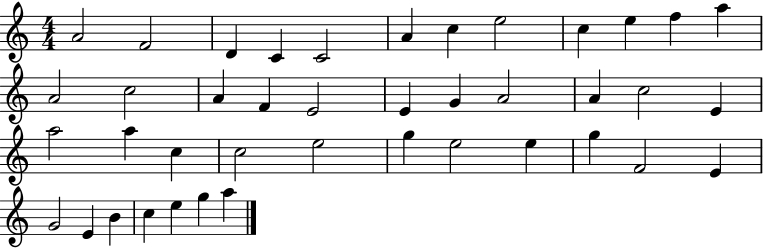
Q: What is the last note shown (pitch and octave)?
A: A5